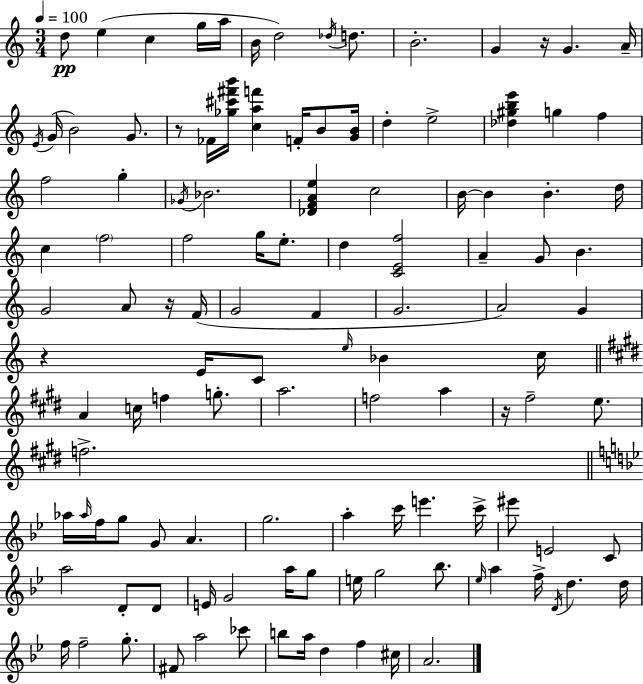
X:1
T:
M:3/4
L:1/8
Q:1/4=100
K:C
!pp!d (e2 c2 g/2 a/2 | B/2 d4) {/_d/2} =d3/2 | .B6 | G2 z/2 G3 !tenuto!A/2 |
{/E/2} (G/2 B4) G3/2 | z _F/2 [_g^c'^f'b']/2 [=ca=f']2 .=F/2 B [=GB]/2 | .d2 !accent!e4 | [_d^gbe']2 =g2 f2 |
f4 .g2 | {/_G/2} _B6 | [_DFAe]2 c4 | B/2- B2 .B3 d/2 |
c2 f4 | f4 g/2 .e3/2 | d2 [CEf]4 | !tenuto!A2 G B3 |
G4 A z/2 (F/2 | G4 F2 | G6 | A4) G2 |
z2 E/2 C {e/2} _B2 c/2 ||
K:E
A2 =c/2 =f2 .=g3/2 | a6 | =f4 a2 | z/2 !tenuto!f4 e3/2 |
!accent!=f6 ||
K:Bb
_a/2 {_a/2} f/2 g G =A3 | g6 | .a2 c'/2 =e'3 !accent!c'/2 | ^e' =E4 C |
a4 .D D | =E/2 G4 a/2 g | =e/2 g4 b3/2 | {e/2} a2 !accent!f/2 {/D/2} d3 d/2 |
f/2 !tenuto!f4 .g3/2 | ^F a4 _c' | =b a/2 d2 f2 ^c/2 | A6 |]